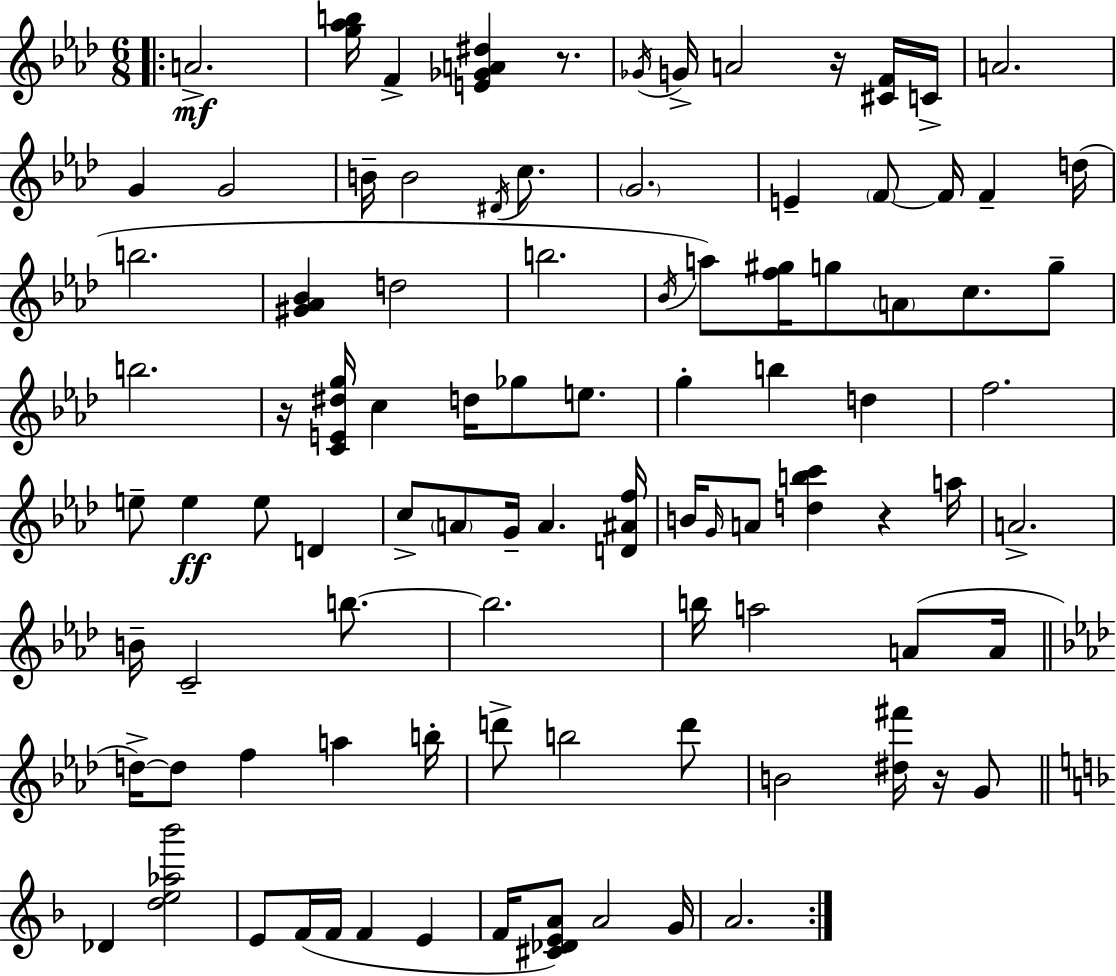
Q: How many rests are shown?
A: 5